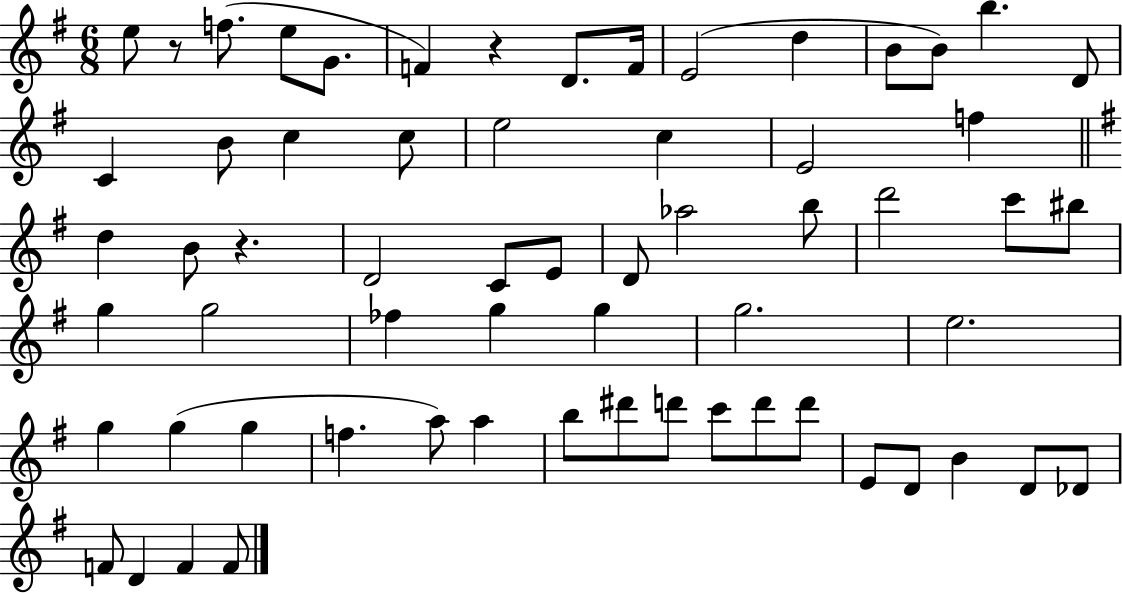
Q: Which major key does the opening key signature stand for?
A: G major